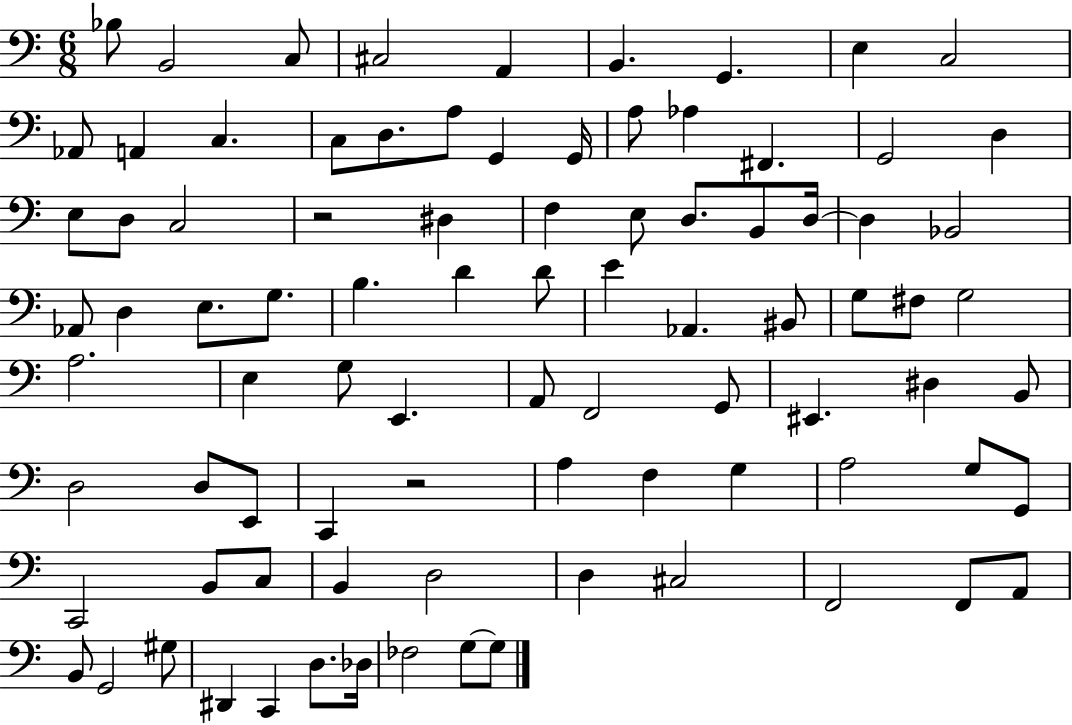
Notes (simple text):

Bb3/e B2/h C3/e C#3/h A2/q B2/q. G2/q. E3/q C3/h Ab2/e A2/q C3/q. C3/e D3/e. A3/e G2/q G2/s A3/e Ab3/q F#2/q. G2/h D3/q E3/e D3/e C3/h R/h D#3/q F3/q E3/e D3/e. B2/e D3/s D3/q Bb2/h Ab2/e D3/q E3/e. G3/e. B3/q. D4/q D4/e E4/q Ab2/q. B#2/e G3/e F#3/e G3/h A3/h. E3/q G3/e E2/q. A2/e F2/h G2/e E#2/q. D#3/q B2/e D3/h D3/e E2/e C2/q R/h A3/q F3/q G3/q A3/h G3/e G2/e C2/h B2/e C3/e B2/q D3/h D3/q C#3/h F2/h F2/e A2/e B2/e G2/h G#3/e D#2/q C2/q D3/e. Db3/s Fb3/h G3/e G3/e